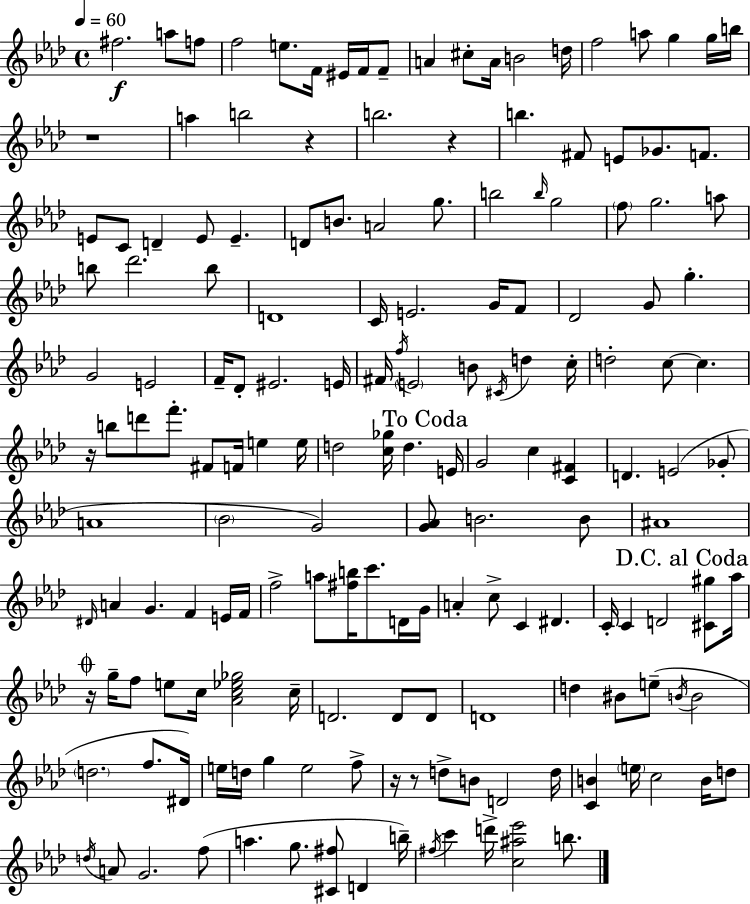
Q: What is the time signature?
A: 4/4